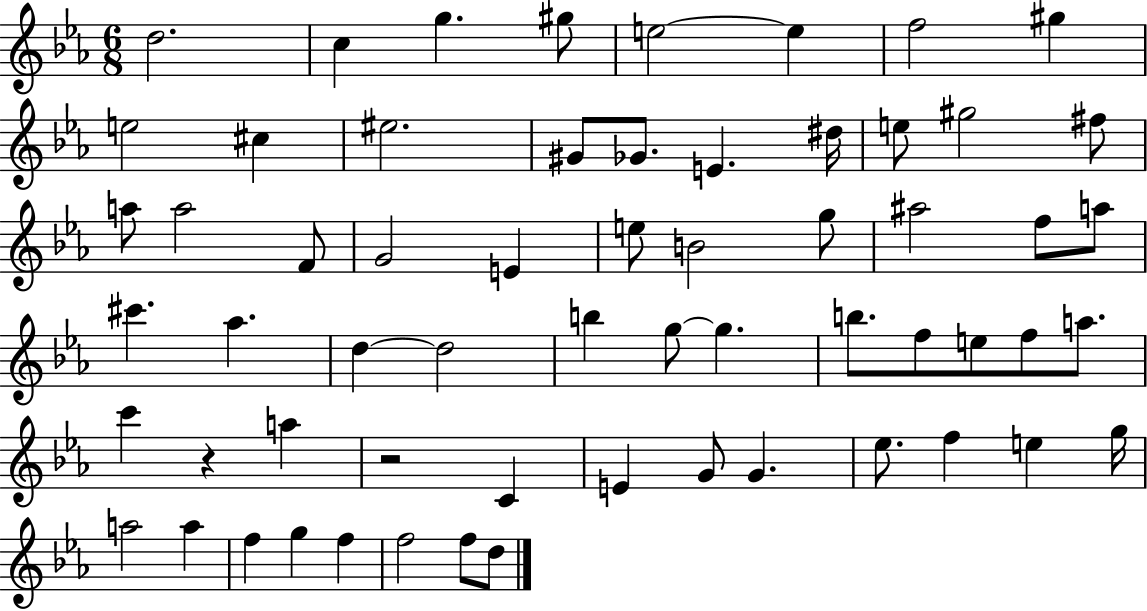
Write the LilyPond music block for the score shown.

{
  \clef treble
  \numericTimeSignature
  \time 6/8
  \key ees \major
  d''2. | c''4 g''4. gis''8 | e''2~ e''4 | f''2 gis''4 | \break e''2 cis''4 | eis''2. | gis'8 ges'8. e'4. dis''16 | e''8 gis''2 fis''8 | \break a''8 a''2 f'8 | g'2 e'4 | e''8 b'2 g''8 | ais''2 f''8 a''8 | \break cis'''4. aes''4. | d''4~ d''2 | b''4 g''8~ g''4. | b''8. f''8 e''8 f''8 a''8. | \break c'''4 r4 a''4 | r2 c'4 | e'4 g'8 g'4. | ees''8. f''4 e''4 g''16 | \break a''2 a''4 | f''4 g''4 f''4 | f''2 f''8 d''8 | \bar "|."
}